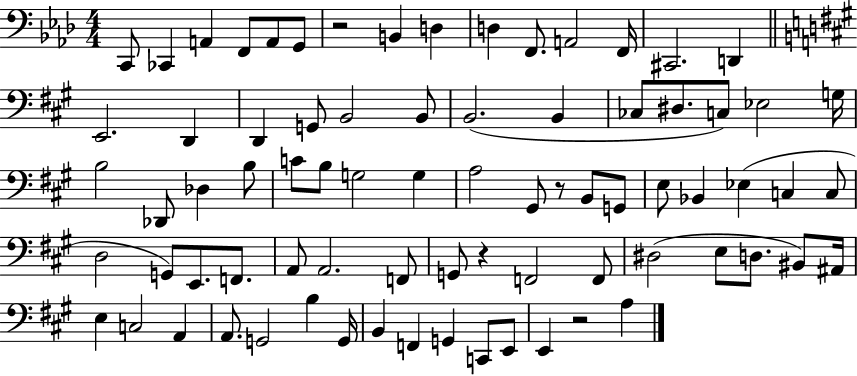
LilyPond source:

{
  \clef bass
  \numericTimeSignature
  \time 4/4
  \key aes \major
  c,8 ces,4 a,4 f,8 a,8 g,8 | r2 b,4 d4 | d4 f,8. a,2 f,16 | cis,2. d,4 | \break \bar "||" \break \key a \major e,2. d,4 | d,4 g,8 b,2 b,8 | b,2.( b,4 | ces8 dis8. c8) ees2 g16 | \break b2 des,8 des4 b8 | c'8 b8 g2 g4 | a2 gis,8 r8 b,8 g,8 | e8 bes,4 ees4( c4 c8 | \break d2 g,8) e,8. f,8. | a,8 a,2. f,8 | g,8 r4 f,2 f,8 | dis2( e8 d8. bis,8) ais,16 | \break e4 c2 a,4 | a,8. g,2 b4 g,16 | b,4 f,4 g,4 c,8 e,8 | e,4 r2 a4 | \break \bar "|."
}